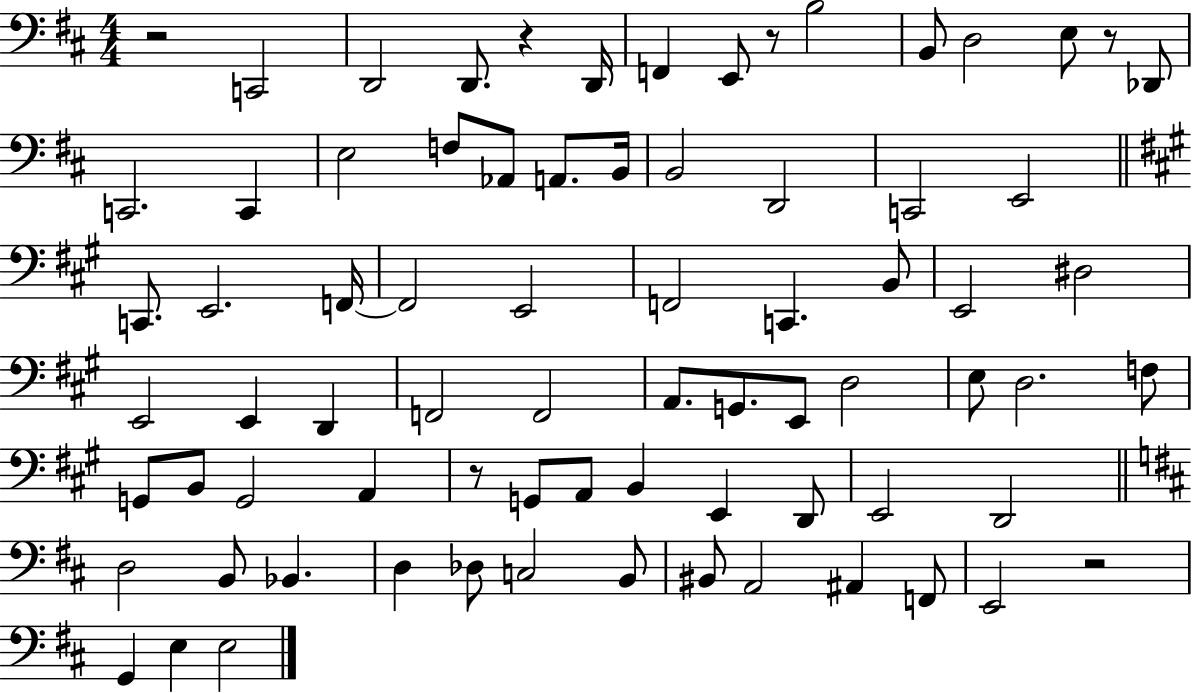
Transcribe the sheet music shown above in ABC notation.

X:1
T:
M:4/4
L:1/8
K:D clef=bass
z4 =C,,4 | D,,4 D,,3/2 z2 D,,/2 | =F,,2 E,, z B,4 | B,, D,4 E, z _D,, |
=C,,6 =C,,2 | E,4 =F, _A,, =A,,3/2 B,,/2 | B,,4 D,,4 | =C,,4 E,,4 ||
K:A clef=bass
=C,,3/2 E,,6 =F,,/2- | =F,,4 E,,4 | =F,,4 =C,,3 B,, | E,,4 ^D,4 |
E,,4 E,,2 D,,2 | =F,,4 =F,,4 | A,,3/2 =G,,3/2 E,, D,4 | E, D,6 =F, |
=G,, B,, =G,,4 A,,2 | z =G,, A,, B,,2 E,,2 D,, | E,,4 D,,4 ||
K:Bm clef=bass
D,4 B,, _B,,3 | D,2 _D, =C,4 B,, | ^B,, A,,4 ^A,,2 =F,, | E,,4 z4 |
G,,2 E,2 E,4 |]